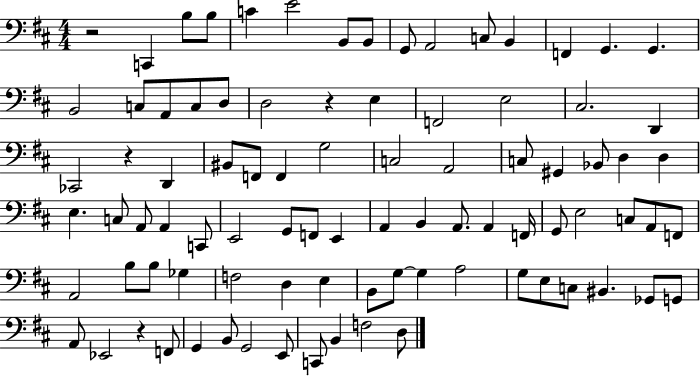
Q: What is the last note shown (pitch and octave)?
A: D3